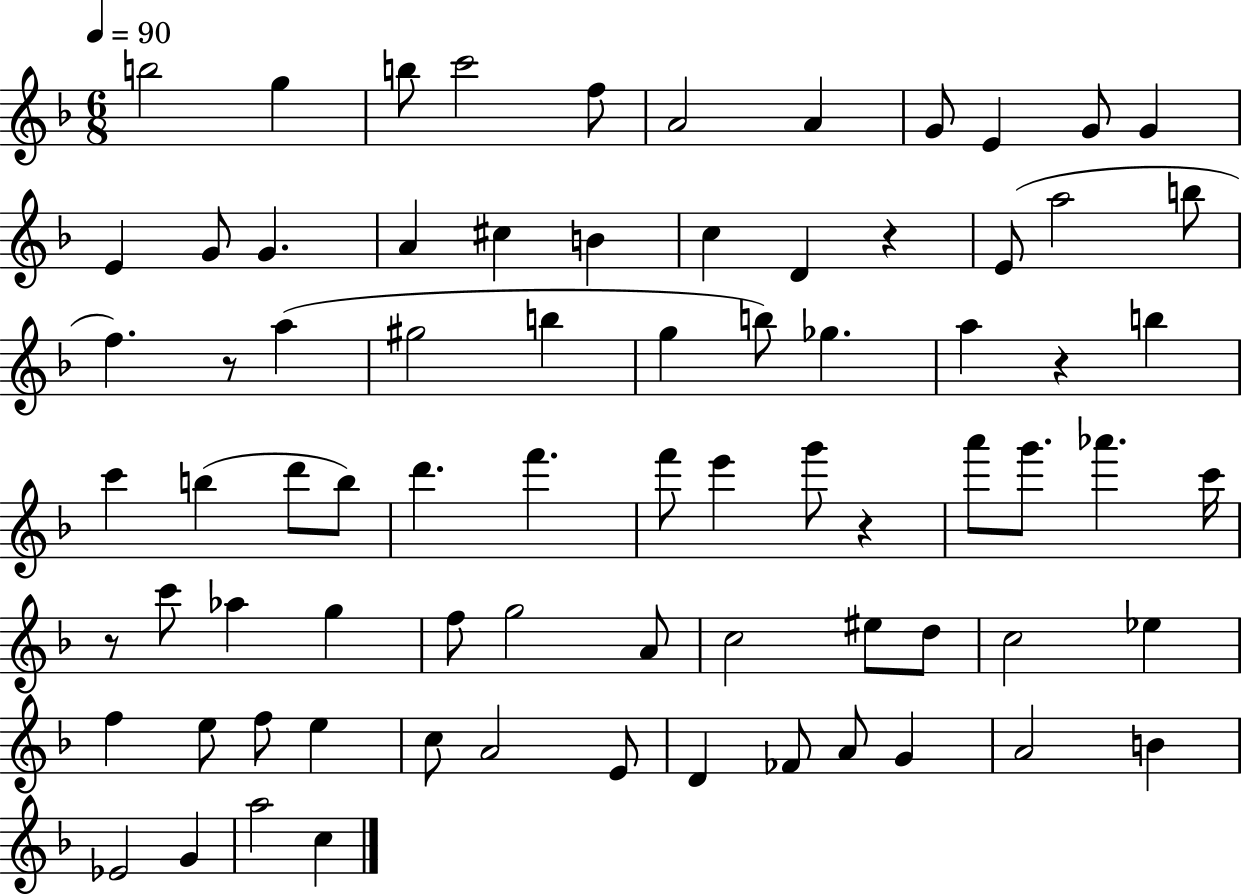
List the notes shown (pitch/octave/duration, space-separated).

B5/h G5/q B5/e C6/h F5/e A4/h A4/q G4/e E4/q G4/e G4/q E4/q G4/e G4/q. A4/q C#5/q B4/q C5/q D4/q R/q E4/e A5/h B5/e F5/q. R/e A5/q G#5/h B5/q G5/q B5/e Gb5/q. A5/q R/q B5/q C6/q B5/q D6/e B5/e D6/q. F6/q. F6/e E6/q G6/e R/q A6/e G6/e. Ab6/q. C6/s R/e C6/e Ab5/q G5/q F5/e G5/h A4/e C5/h E#5/e D5/e C5/h Eb5/q F5/q E5/e F5/e E5/q C5/e A4/h E4/e D4/q Fb4/e A4/e G4/q A4/h B4/q Eb4/h G4/q A5/h C5/q